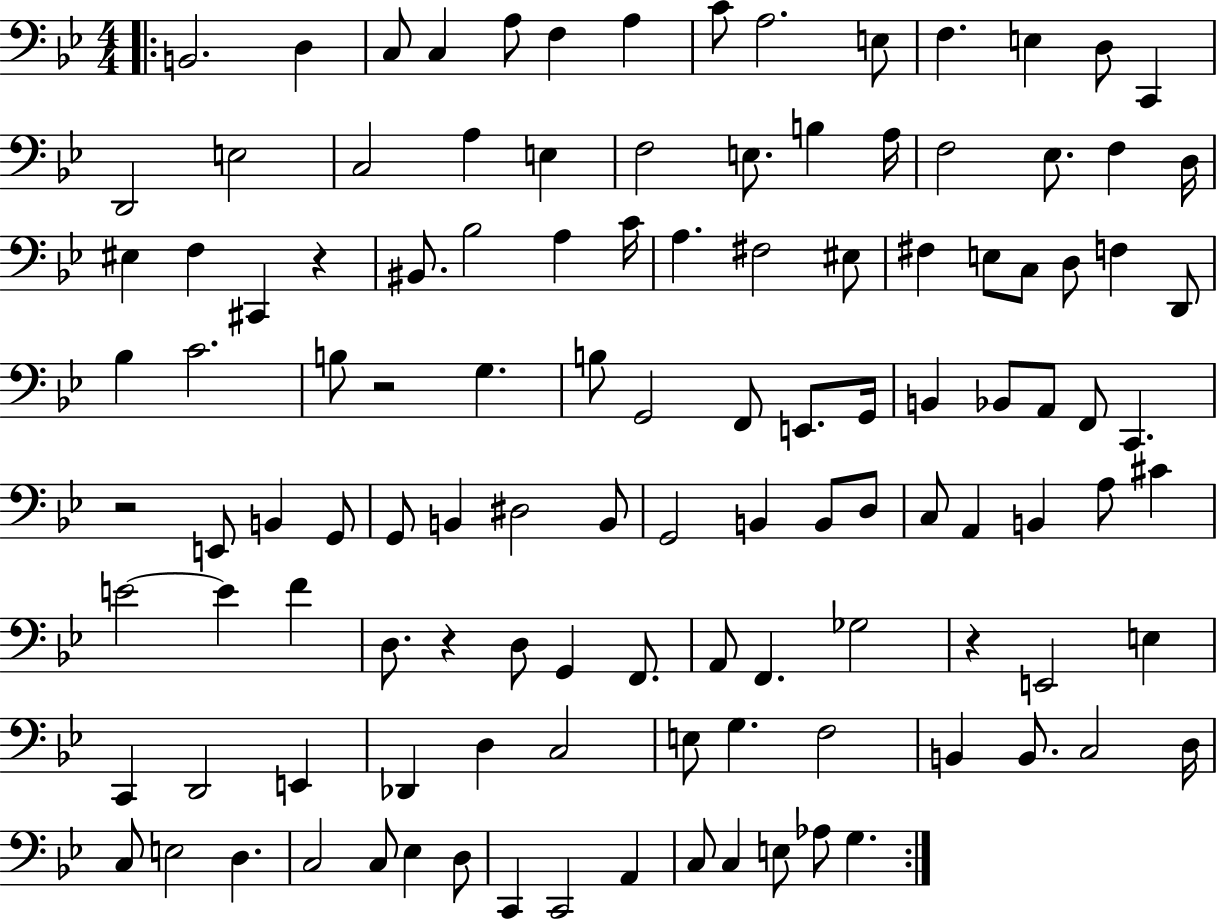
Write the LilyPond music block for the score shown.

{
  \clef bass
  \numericTimeSignature
  \time 4/4
  \key bes \major
  \repeat volta 2 { \bar ".|:" b,2. d4 | c8 c4 a8 f4 a4 | c'8 a2. e8 | f4. e4 d8 c,4 | \break d,2 e2 | c2 a4 e4 | f2 e8. b4 a16 | f2 ees8. f4 d16 | \break eis4 f4 cis,4 r4 | bis,8. bes2 a4 c'16 | a4. fis2 eis8 | fis4 e8 c8 d8 f4 d,8 | \break bes4 c'2. | b8 r2 g4. | b8 g,2 f,8 e,8. g,16 | b,4 bes,8 a,8 f,8 c,4. | \break r2 e,8 b,4 g,8 | g,8 b,4 dis2 b,8 | g,2 b,4 b,8 d8 | c8 a,4 b,4 a8 cis'4 | \break e'2~ e'4 f'4 | d8. r4 d8 g,4 f,8. | a,8 f,4. ges2 | r4 e,2 e4 | \break c,4 d,2 e,4 | des,4 d4 c2 | e8 g4. f2 | b,4 b,8. c2 d16 | \break c8 e2 d4. | c2 c8 ees4 d8 | c,4 c,2 a,4 | c8 c4 e8 aes8 g4. | \break }
}